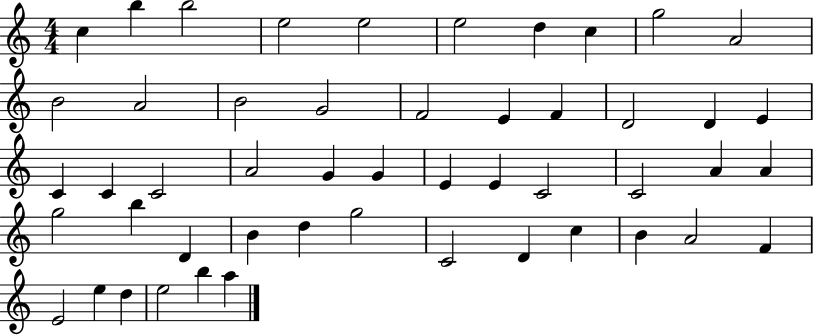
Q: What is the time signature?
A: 4/4